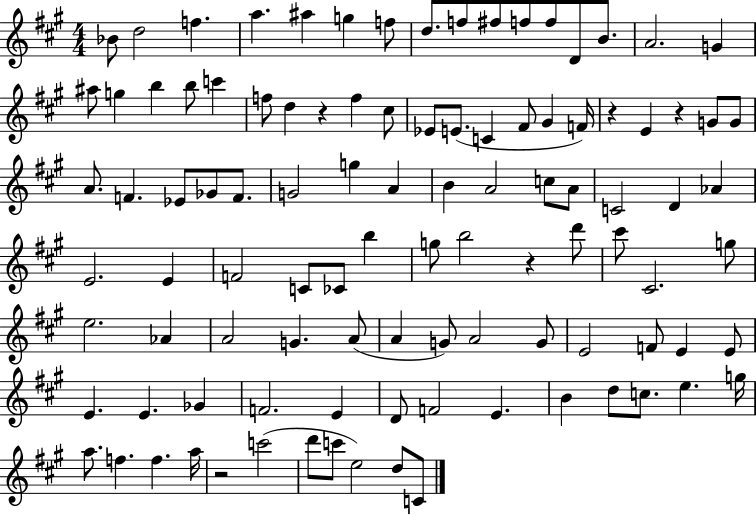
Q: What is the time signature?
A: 4/4